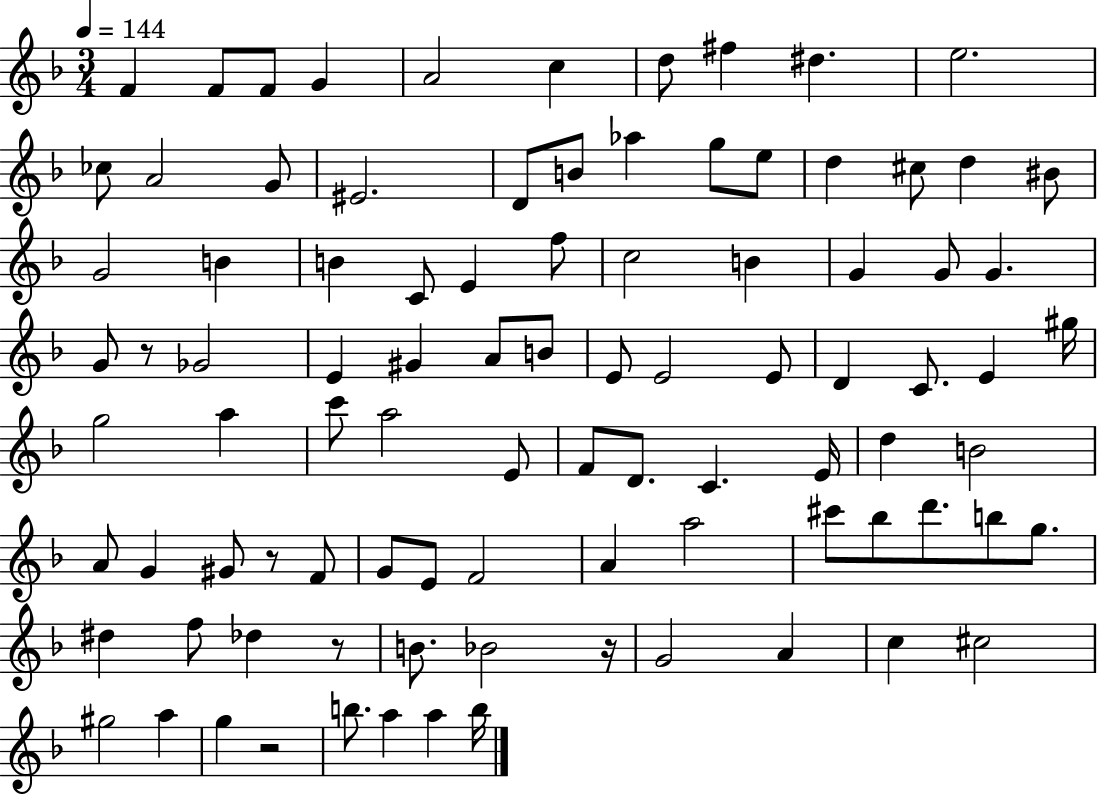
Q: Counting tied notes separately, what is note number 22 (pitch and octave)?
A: D5